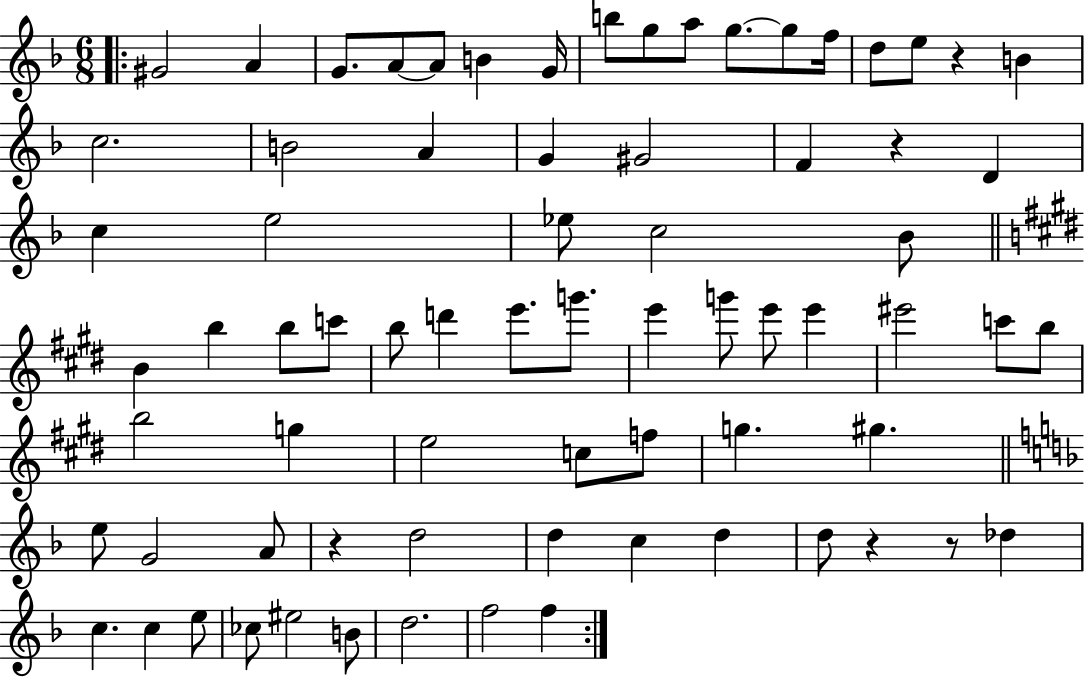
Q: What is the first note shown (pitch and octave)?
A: G#4